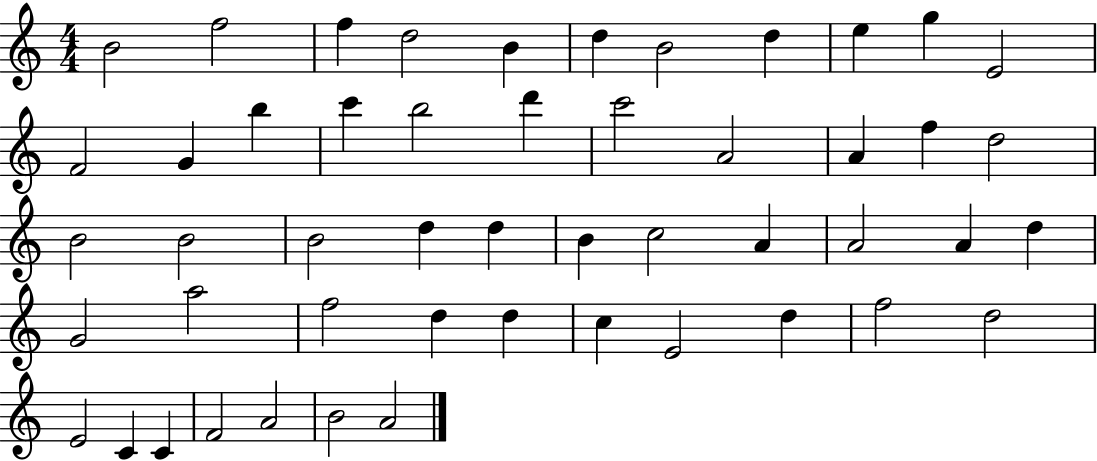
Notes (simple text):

B4/h F5/h F5/q D5/h B4/q D5/q B4/h D5/q E5/q G5/q E4/h F4/h G4/q B5/q C6/q B5/h D6/q C6/h A4/h A4/q F5/q D5/h B4/h B4/h B4/h D5/q D5/q B4/q C5/h A4/q A4/h A4/q D5/q G4/h A5/h F5/h D5/q D5/q C5/q E4/h D5/q F5/h D5/h E4/h C4/q C4/q F4/h A4/h B4/h A4/h